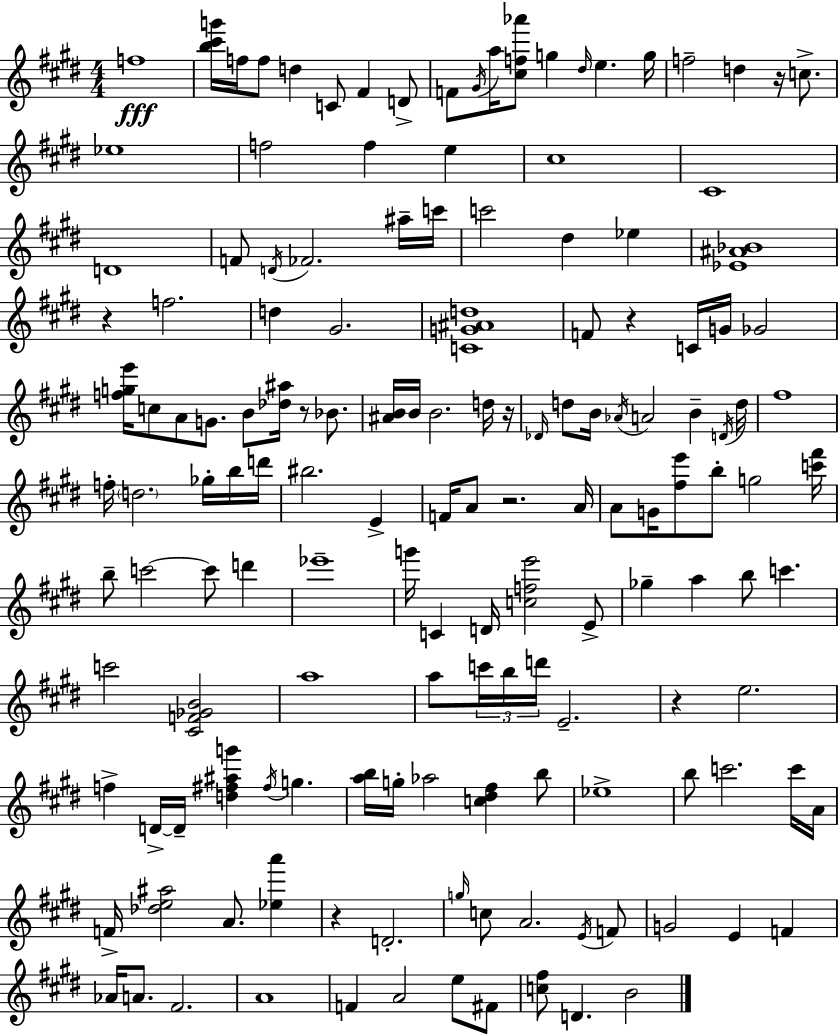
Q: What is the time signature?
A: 4/4